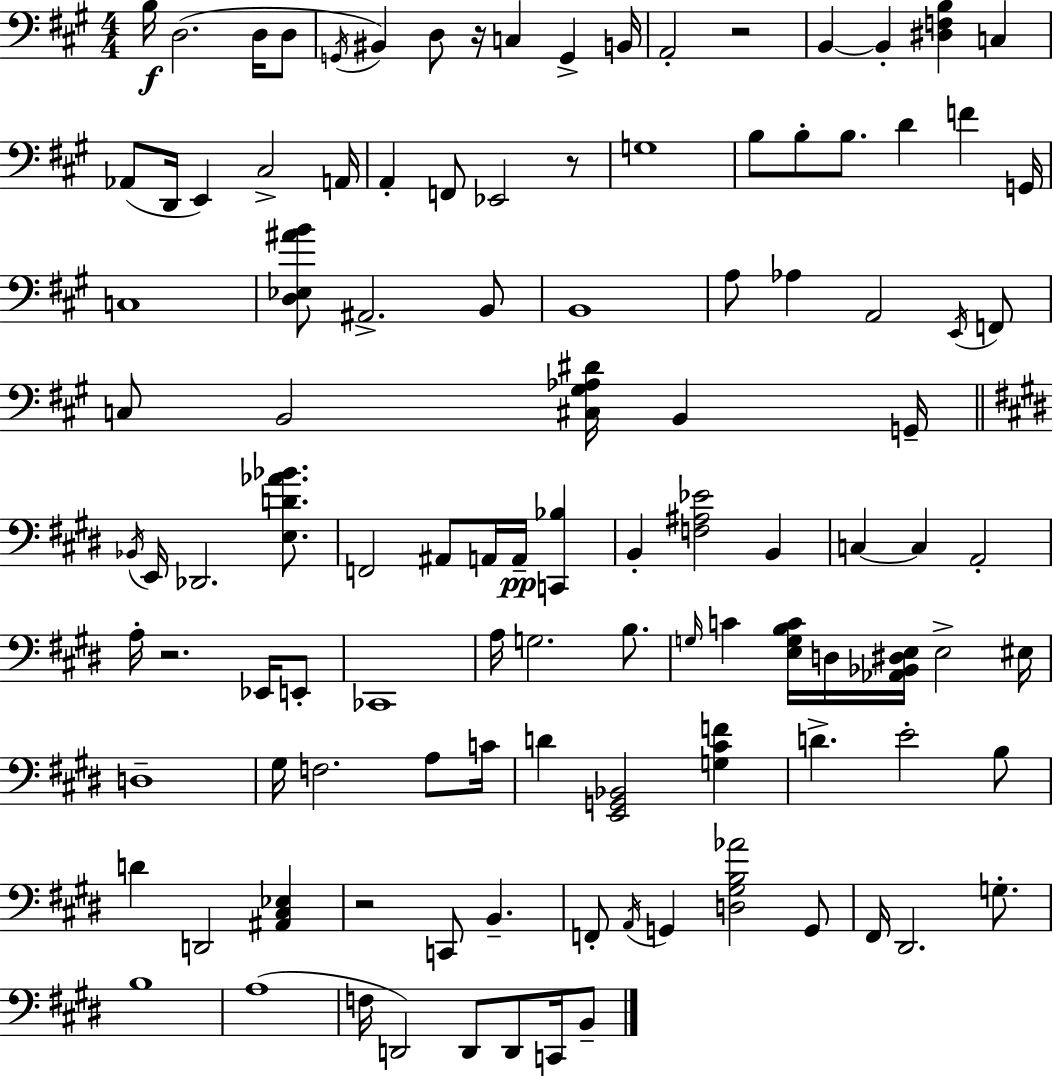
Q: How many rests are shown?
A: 5